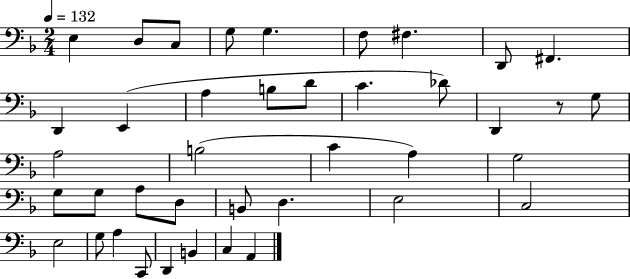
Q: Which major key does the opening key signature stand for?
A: F major